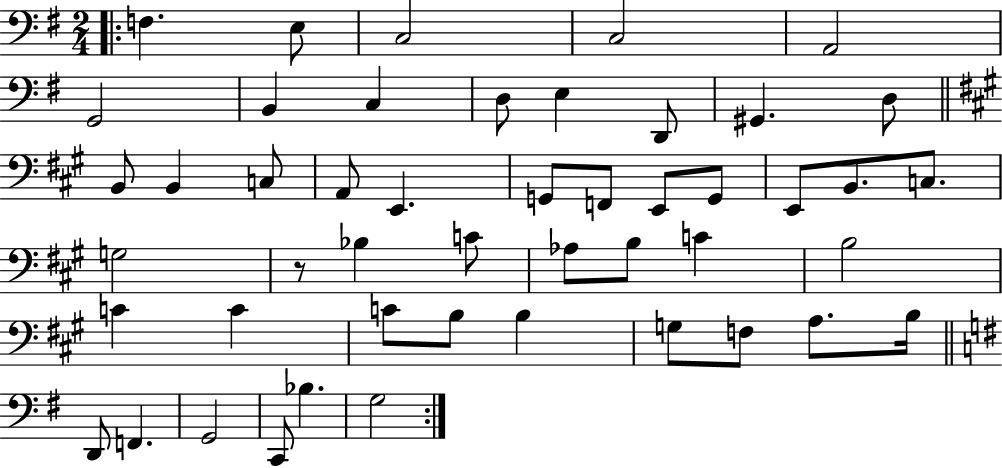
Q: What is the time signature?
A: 2/4